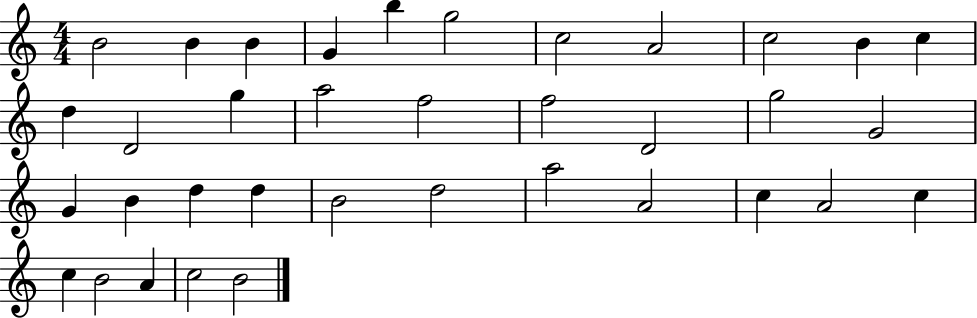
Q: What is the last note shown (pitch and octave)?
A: B4